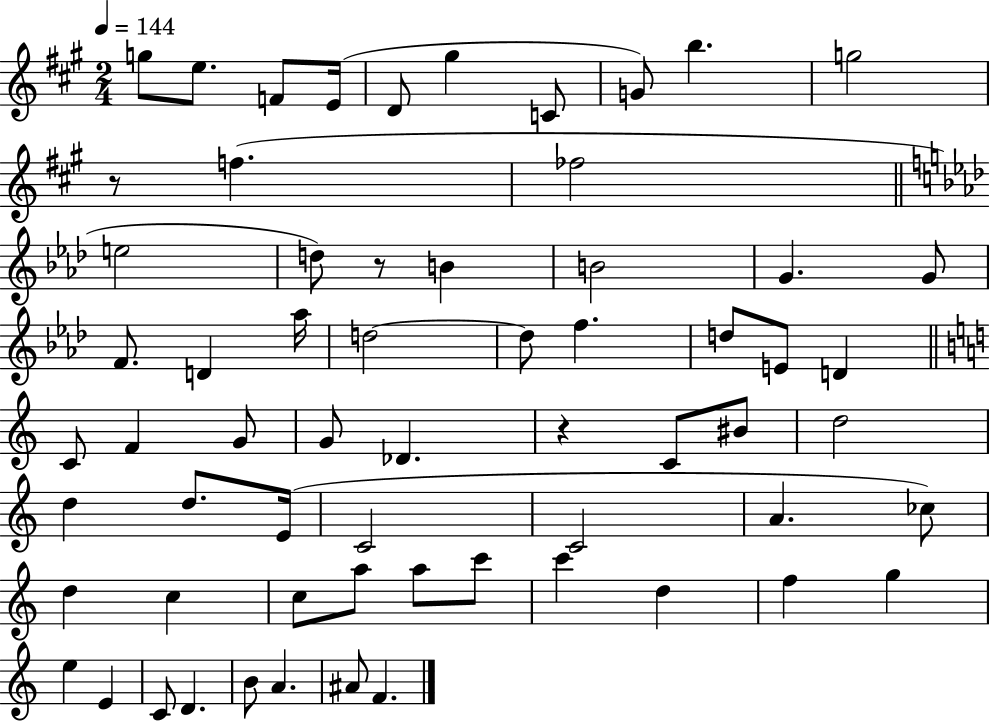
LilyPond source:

{
  \clef treble
  \numericTimeSignature
  \time 2/4
  \key a \major
  \tempo 4 = 144
  g''8 e''8. f'8 e'16( | d'8 gis''4 c'8 | g'8) b''4. | g''2 | \break r8 f''4.( | fes''2 | \bar "||" \break \key aes \major e''2 | d''8) r8 b'4 | b'2 | g'4. g'8 | \break f'8. d'4 aes''16 | d''2~ | d''8 f''4. | d''8 e'8 d'4 | \break \bar "||" \break \key a \minor c'8 f'4 g'8 | g'8 des'4. | r4 c'8 bis'8 | d''2 | \break d''4 d''8. e'16( | c'2 | c'2 | a'4. ces''8) | \break d''4 c''4 | c''8 a''8 a''8 c'''8 | c'''4 d''4 | f''4 g''4 | \break e''4 e'4 | c'8 d'4. | b'8 a'4. | ais'8 f'4. | \break \bar "|."
}